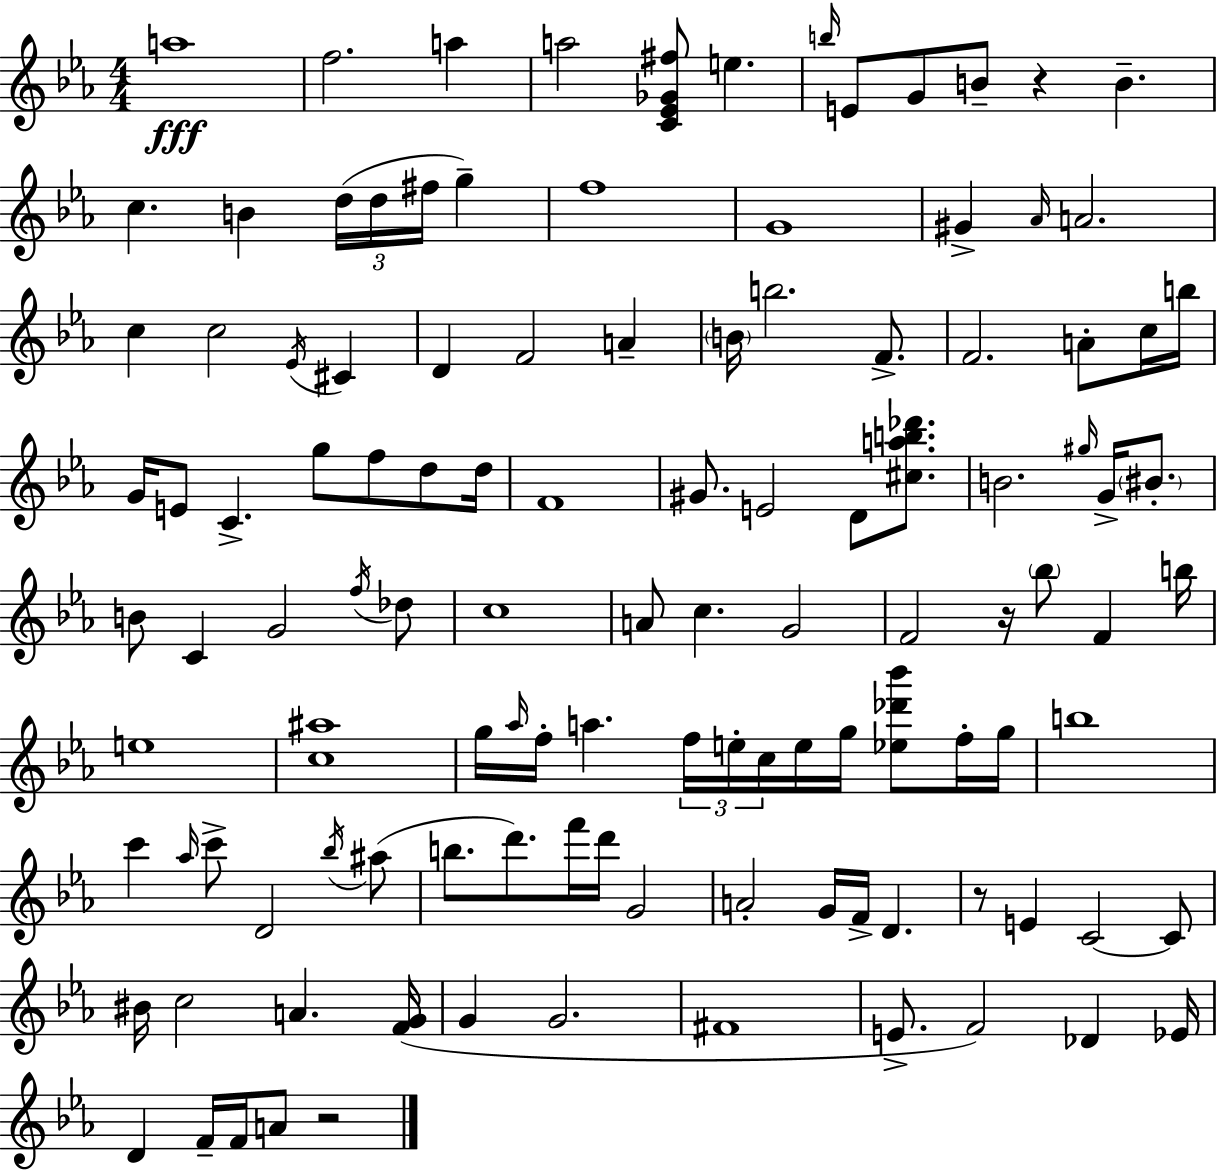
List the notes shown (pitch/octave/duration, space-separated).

A5/w F5/h. A5/q A5/h [C4,Eb4,Gb4,F#5]/e E5/q. {B5/s} E4/e G4/e B4/e R/q B4/q. C5/q. B4/q 3(D5/s D5/s F#5/s) G5/q F5/w G4/w G#4/q {Ab4/s} A4/h. C5/q C5/h {Eb4/s} C#4/q D4/q F4/h A4/q B4/s B5/h. F4/e. F4/h. A4/e C5/s B5/s G4/s E4/e C4/q. G5/e F5/e D5/e D5/s F4/w G#4/e. E4/h D4/e [C#5,A5,B5,Db6]/e. B4/h. {G#5/s} G4/s B#4/e. B4/e C4/q G4/h {F5/s} Db5/e C5/w A4/e C5/q. G4/h F4/h R/s Bb5/e F4/q B5/s E5/w [C5,A#5]/w G5/s {Ab5/s} F5/s A5/q. 3(F5/s E5/s C5/s) E5/s G5/s [Eb5,Db6,Bb6]/e F5/s G5/s B5/w C6/q {Ab5/s} C6/e D4/h {Bb5/s} A#5/e B5/e. D6/e. F6/s D6/s G4/h A4/h G4/s F4/s D4/q. R/e E4/q C4/h C4/e B#4/s C5/h A4/q. [F4,G4]/s G4/q G4/h. F#4/w E4/e. F4/h Db4/q Eb4/s D4/q F4/s F4/s A4/e R/h